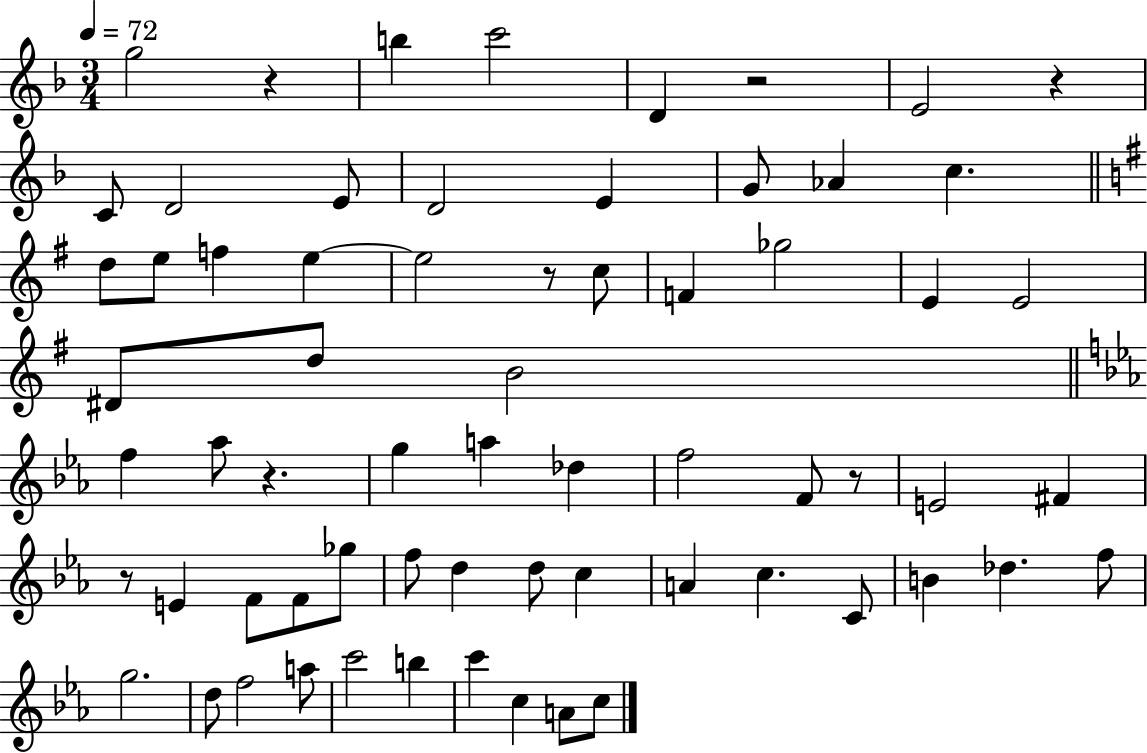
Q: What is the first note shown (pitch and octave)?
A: G5